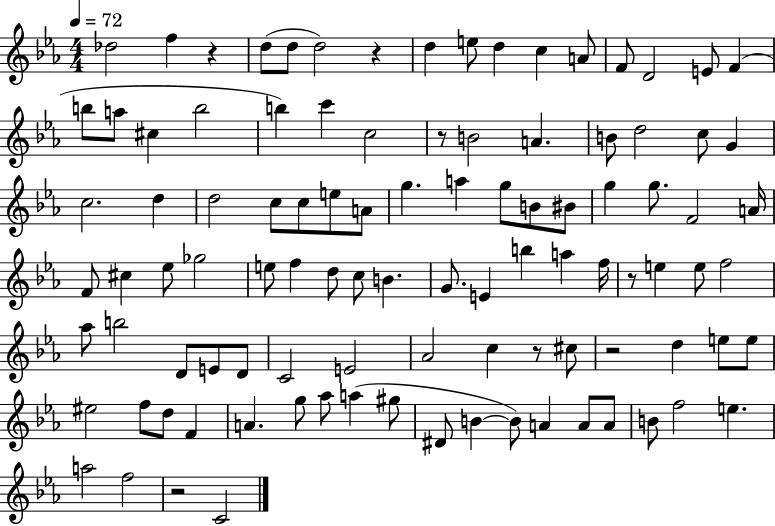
X:1
T:
M:4/4
L:1/8
Q:1/4=72
K:Eb
_d4 f2 z2 | (d d d4) z2 | d2 =e d2 c2 =A | F D4 =E (F2 |
=b =a ^c2 =b4 | =b2) c'2 c4 | z =B4 =A3 | =B d4 c G2 |
c6 d2 | d4 c c =e =A | g3 =a2 g =B ^B | g2 g3/2 F4 =A/2 |
F ^c2 e _g4 | =e f2 d c =B3 | G3/2 =E2 =b2 =a2 f/2 | z =e2 =e f4 |
a =b4 D =E D | C4 =E4 | A4 c2 z ^c | z4 d2 =e =e |
^e4 f d F2 | =A3 g _a (=a2 ^g | ^D =B2- =B) =A2 =A =A | =B f4 =e3 |
=a4 f4 | z4 C4 |]